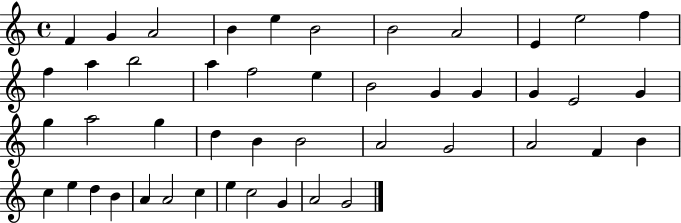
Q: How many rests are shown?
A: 0